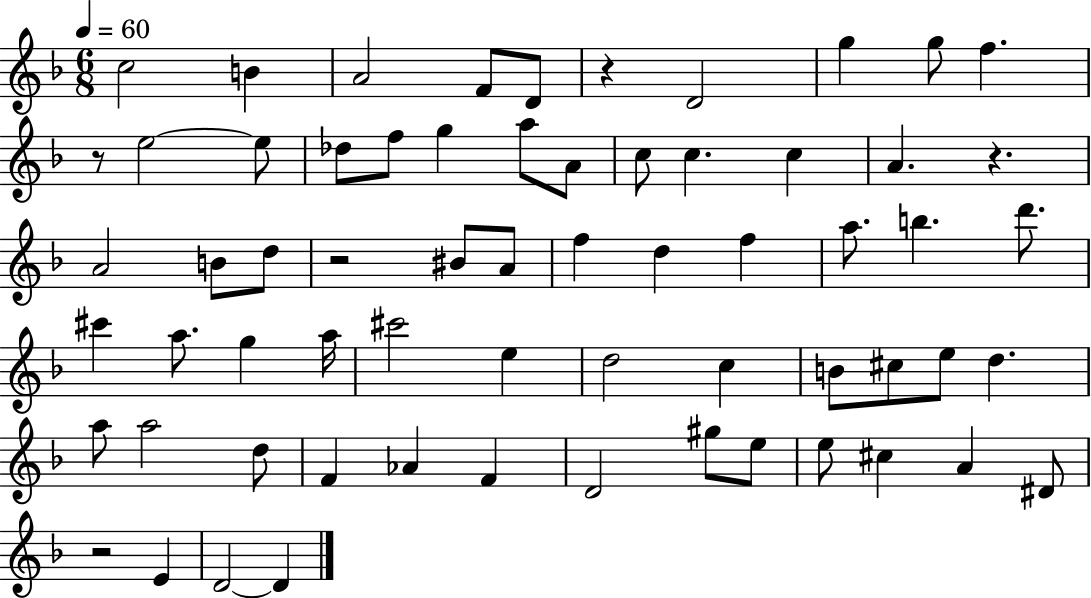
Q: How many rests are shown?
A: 5